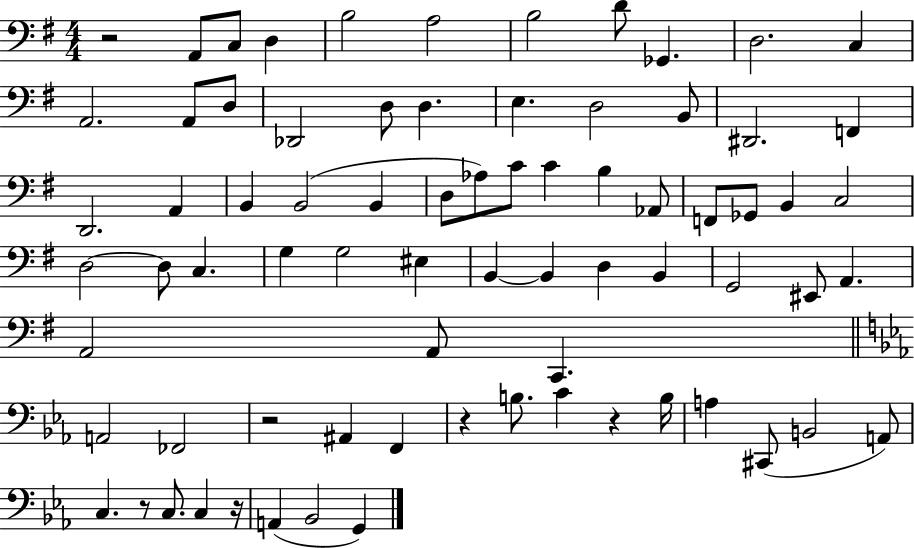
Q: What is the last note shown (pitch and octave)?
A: G2